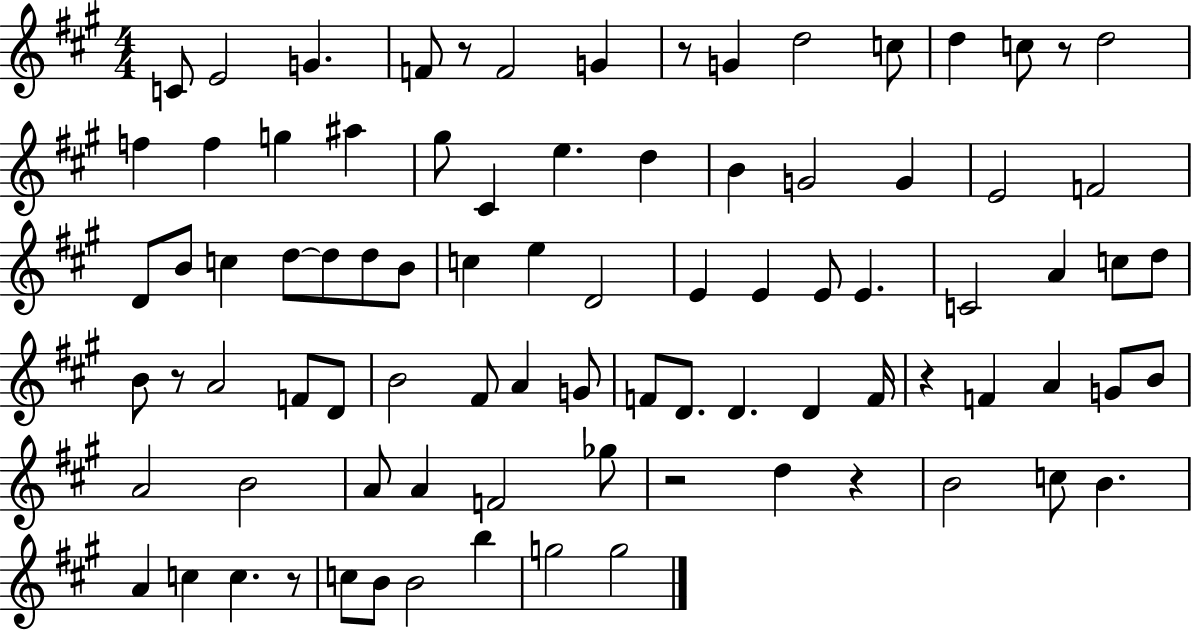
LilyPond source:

{
  \clef treble
  \numericTimeSignature
  \time 4/4
  \key a \major
  c'8 e'2 g'4. | f'8 r8 f'2 g'4 | r8 g'4 d''2 c''8 | d''4 c''8 r8 d''2 | \break f''4 f''4 g''4 ais''4 | gis''8 cis'4 e''4. d''4 | b'4 g'2 g'4 | e'2 f'2 | \break d'8 b'8 c''4 d''8~ d''8 d''8 b'8 | c''4 e''4 d'2 | e'4 e'4 e'8 e'4. | c'2 a'4 c''8 d''8 | \break b'8 r8 a'2 f'8 d'8 | b'2 fis'8 a'4 g'8 | f'8 d'8. d'4. d'4 f'16 | r4 f'4 a'4 g'8 b'8 | \break a'2 b'2 | a'8 a'4 f'2 ges''8 | r2 d''4 r4 | b'2 c''8 b'4. | \break a'4 c''4 c''4. r8 | c''8 b'8 b'2 b''4 | g''2 g''2 | \bar "|."
}